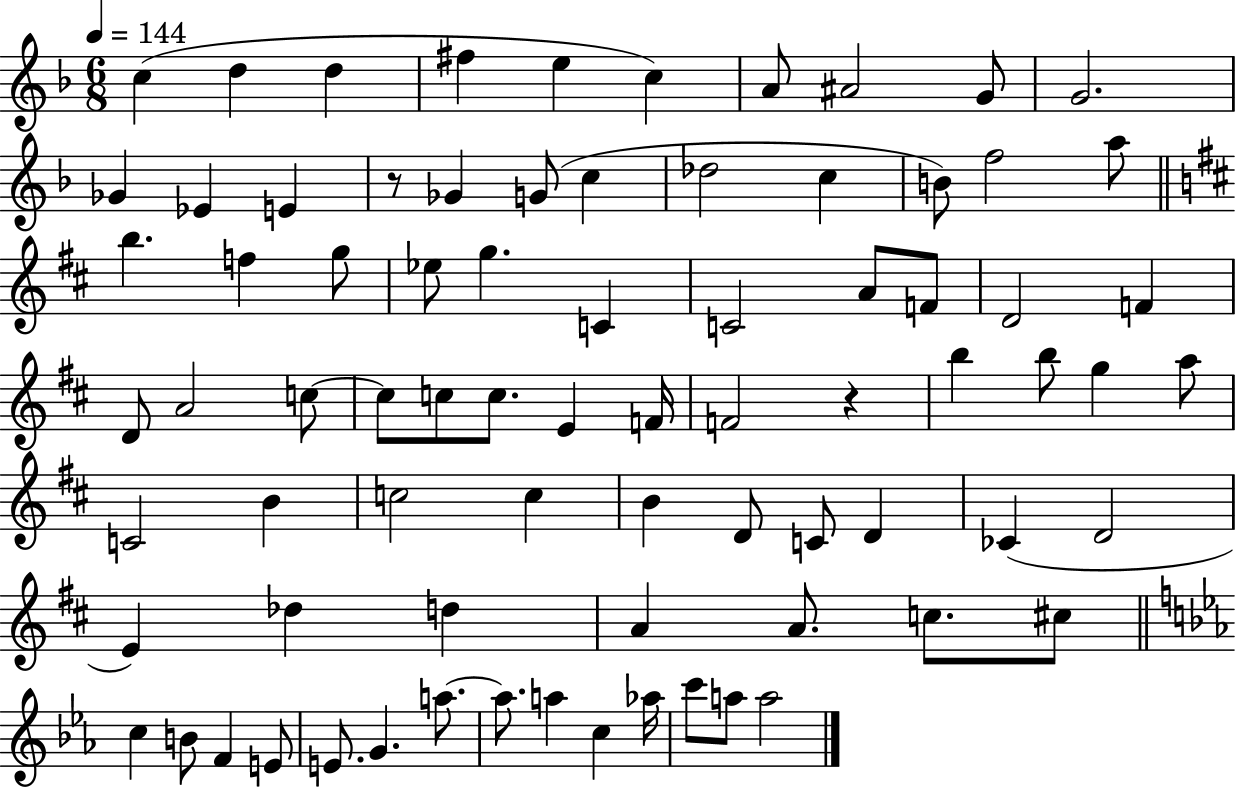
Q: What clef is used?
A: treble